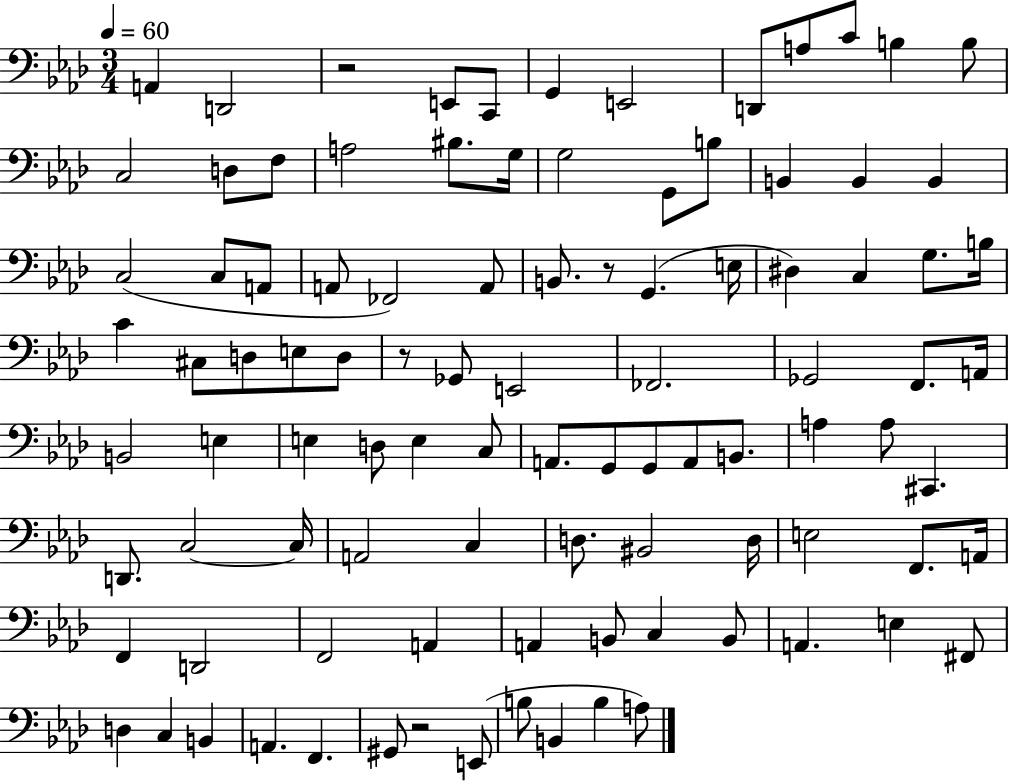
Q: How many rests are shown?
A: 4